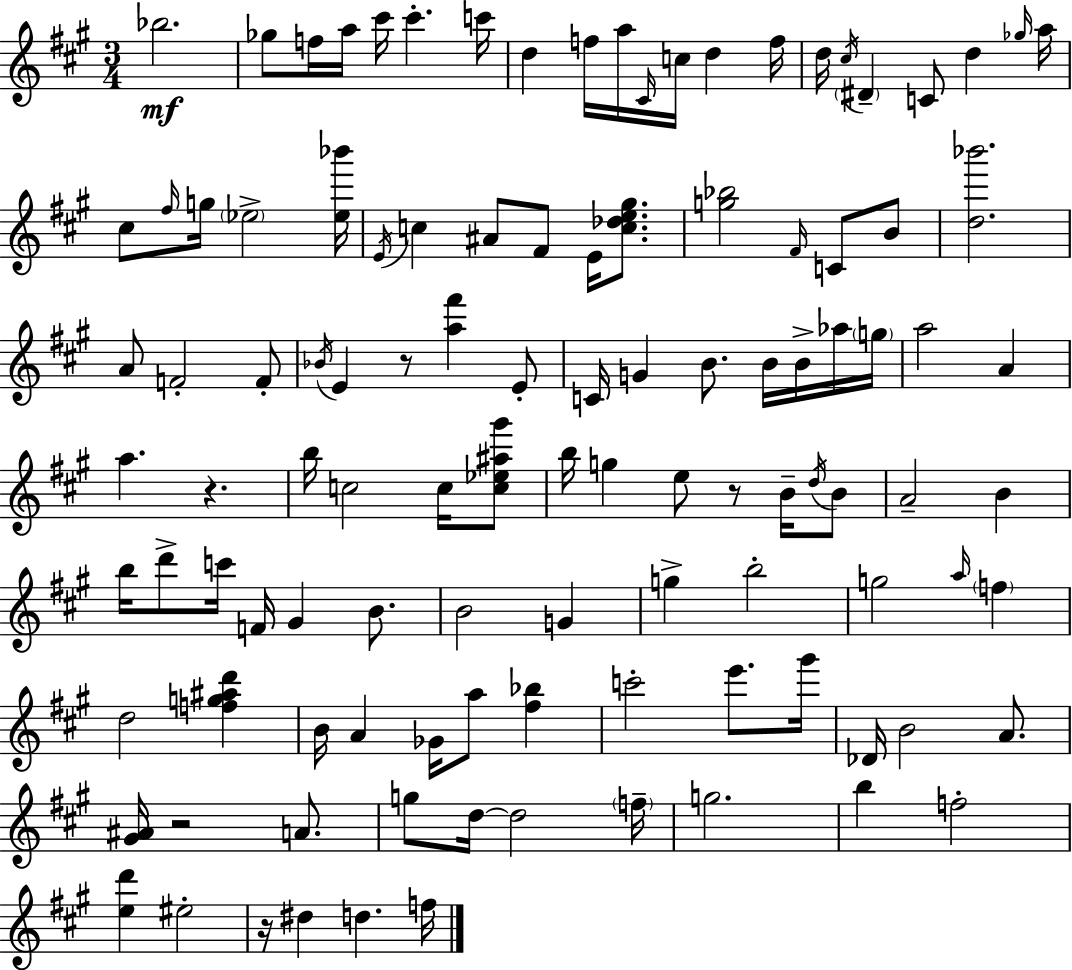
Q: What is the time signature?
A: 3/4